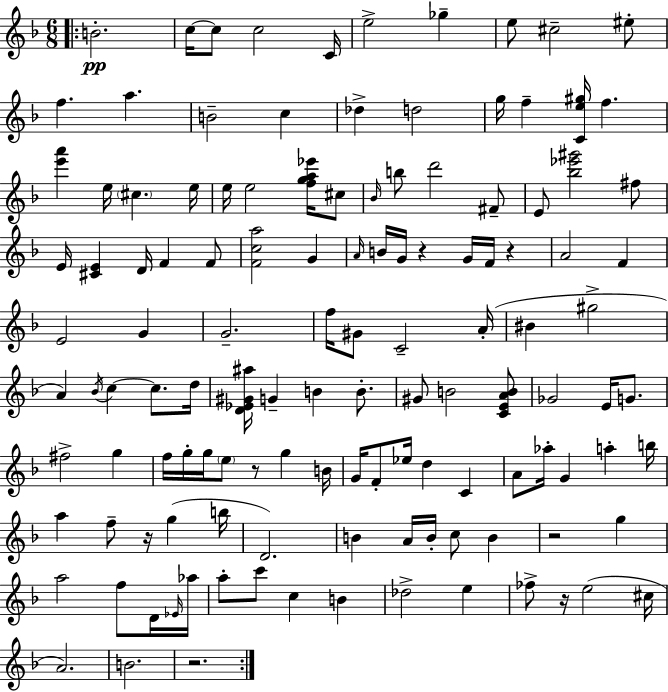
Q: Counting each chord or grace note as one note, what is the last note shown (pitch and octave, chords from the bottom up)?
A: B4